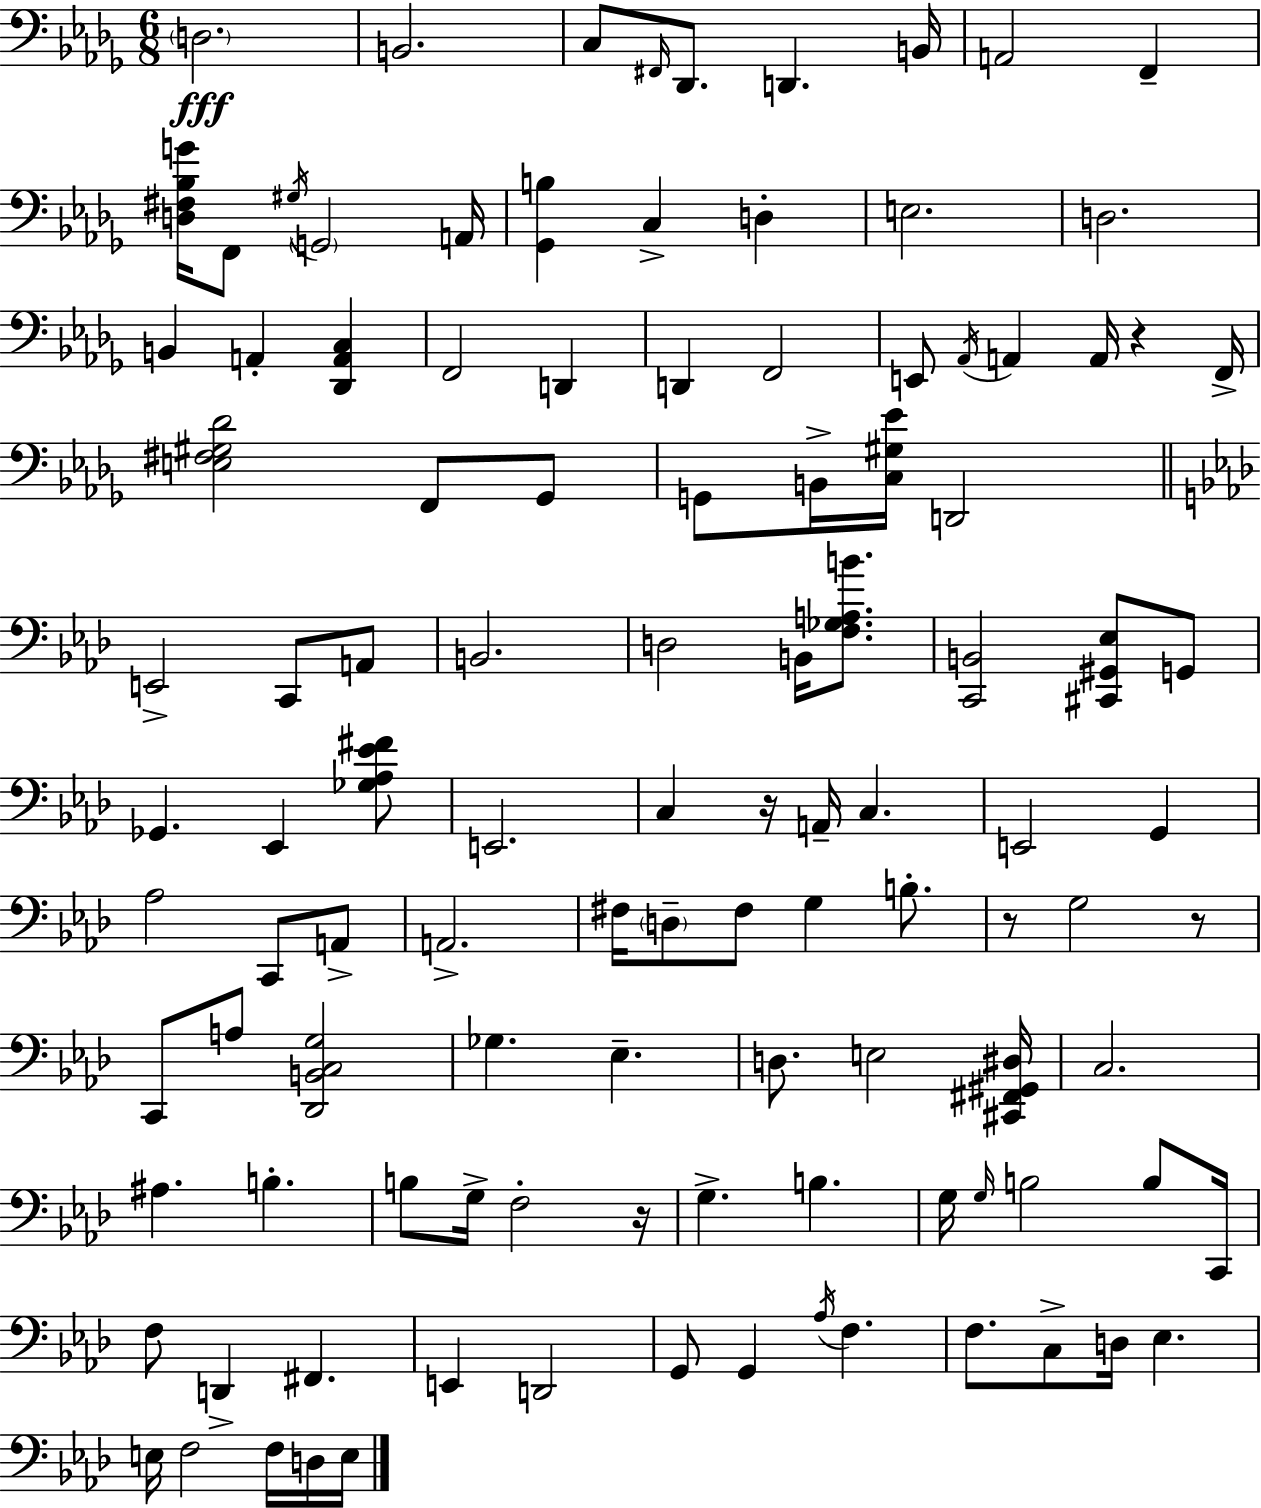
X:1
T:
M:6/8
L:1/8
K:Bbm clef=bass
!fff!=D,6 | =B,,6 | C, {^F,,/2} D,,3/2 =D,,3 =B,,/2 | =A,,4 !tenuto!F,,2 |
[=D,^F,B,=G]/2 =F,, {/^G,/2} =G,,4 =A,,/2 | [G,,=B,]2 !accent!C,2 .=D,2 | =E,6 | =D,6 |
=B,,2 .=A,,2 [D,,=A,,C,]2 | F,,4 =D,,2 | =D,,2 F,,4 | =E,, {/A,,/2} =A,,2 =A,,/2 z2 !accent!F,,/2 |
[=E,^F,^G,D]4 =F,, _G,, | =G,, !accent!=B,,/2 [C,^G,E]/2 =D,,4 ||
K:Fm clef=bass
!accent!=E,,4 C,, =A,, | =B,,6 | =D,4 =B,,/2 [F,_G,=A,=B]3/2 | [C,,=B,,]4 [^C,,^G,,E,] =G,, |
_G,,3 E,,2 [_G,A,E^F] | =E,,6 | C,2 z/2 !tenuto!=A,,/2 C,3 | =E,,4 G,,2 |
A,4 C,, !accent!=A,, | !accent!=A,,6 | ^F,/2 !tenuto!=D, ^F, G,2 .=B,3/2 | z G,4 z |
C,, =A, [D,,=B,,C,G,]4 | _G,3 !tenuto!E,3 | =D,3/2 =E,4 [^C,,^F,,^G,,^D,]/2 | C,6 |
^A,3 .=B,3 | =B, !accent!G,/2 .F,4 z/2 | !accent!G,3 =B,3 | G,/2 {G,/2} =B,4 =B, C,,/2 |
F, !accent!=D,,2 ^F,,3 | =E,,2 =D,,4 | G,, G,,2 {/A,/2} F,3 | F,3/2 !accent!C, =D,/2 E,3 |
=E,/2 F,4 F,/2 =D,/2 =E,/2 |]